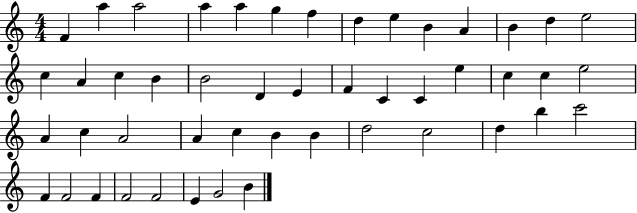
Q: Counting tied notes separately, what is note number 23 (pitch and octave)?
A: C4